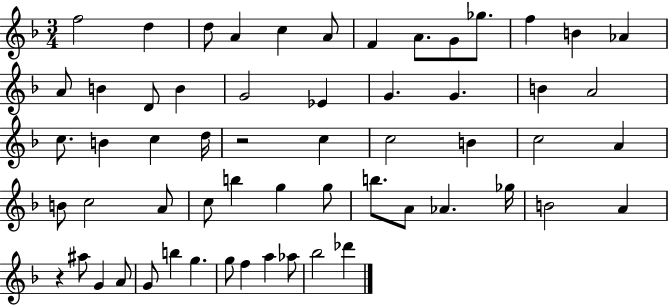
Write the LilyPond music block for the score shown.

{
  \clef treble
  \numericTimeSignature
  \time 3/4
  \key f \major
  f''2 d''4 | d''8 a'4 c''4 a'8 | f'4 a'8. g'8 ges''8. | f''4 b'4 aes'4 | \break a'8 b'4 d'8 b'4 | g'2 ees'4 | g'4. g'4. | b'4 a'2 | \break c''8. b'4 c''4 d''16 | r2 c''4 | c''2 b'4 | c''2 a'4 | \break b'8 c''2 a'8 | c''8 b''4 g''4 g''8 | b''8. a'8 aes'4. ges''16 | b'2 a'4 | \break r4 ais''8 g'4 a'8 | g'8 b''4 g''4. | g''8 f''4 a''4 aes''8 | bes''2 des'''4 | \break \bar "|."
}